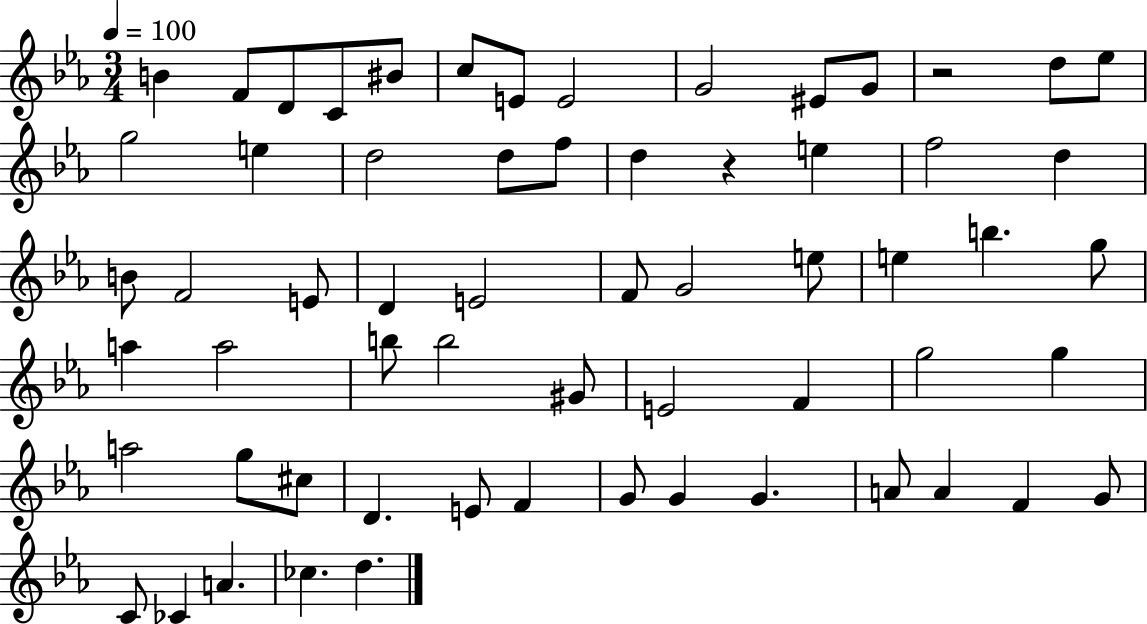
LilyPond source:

{
  \clef treble
  \numericTimeSignature
  \time 3/4
  \key ees \major
  \tempo 4 = 100
  b'4 f'8 d'8 c'8 bis'8 | c''8 e'8 e'2 | g'2 eis'8 g'8 | r2 d''8 ees''8 | \break g''2 e''4 | d''2 d''8 f''8 | d''4 r4 e''4 | f''2 d''4 | \break b'8 f'2 e'8 | d'4 e'2 | f'8 g'2 e''8 | e''4 b''4. g''8 | \break a''4 a''2 | b''8 b''2 gis'8 | e'2 f'4 | g''2 g''4 | \break a''2 g''8 cis''8 | d'4. e'8 f'4 | g'8 g'4 g'4. | a'8 a'4 f'4 g'8 | \break c'8 ces'4 a'4. | ces''4. d''4. | \bar "|."
}